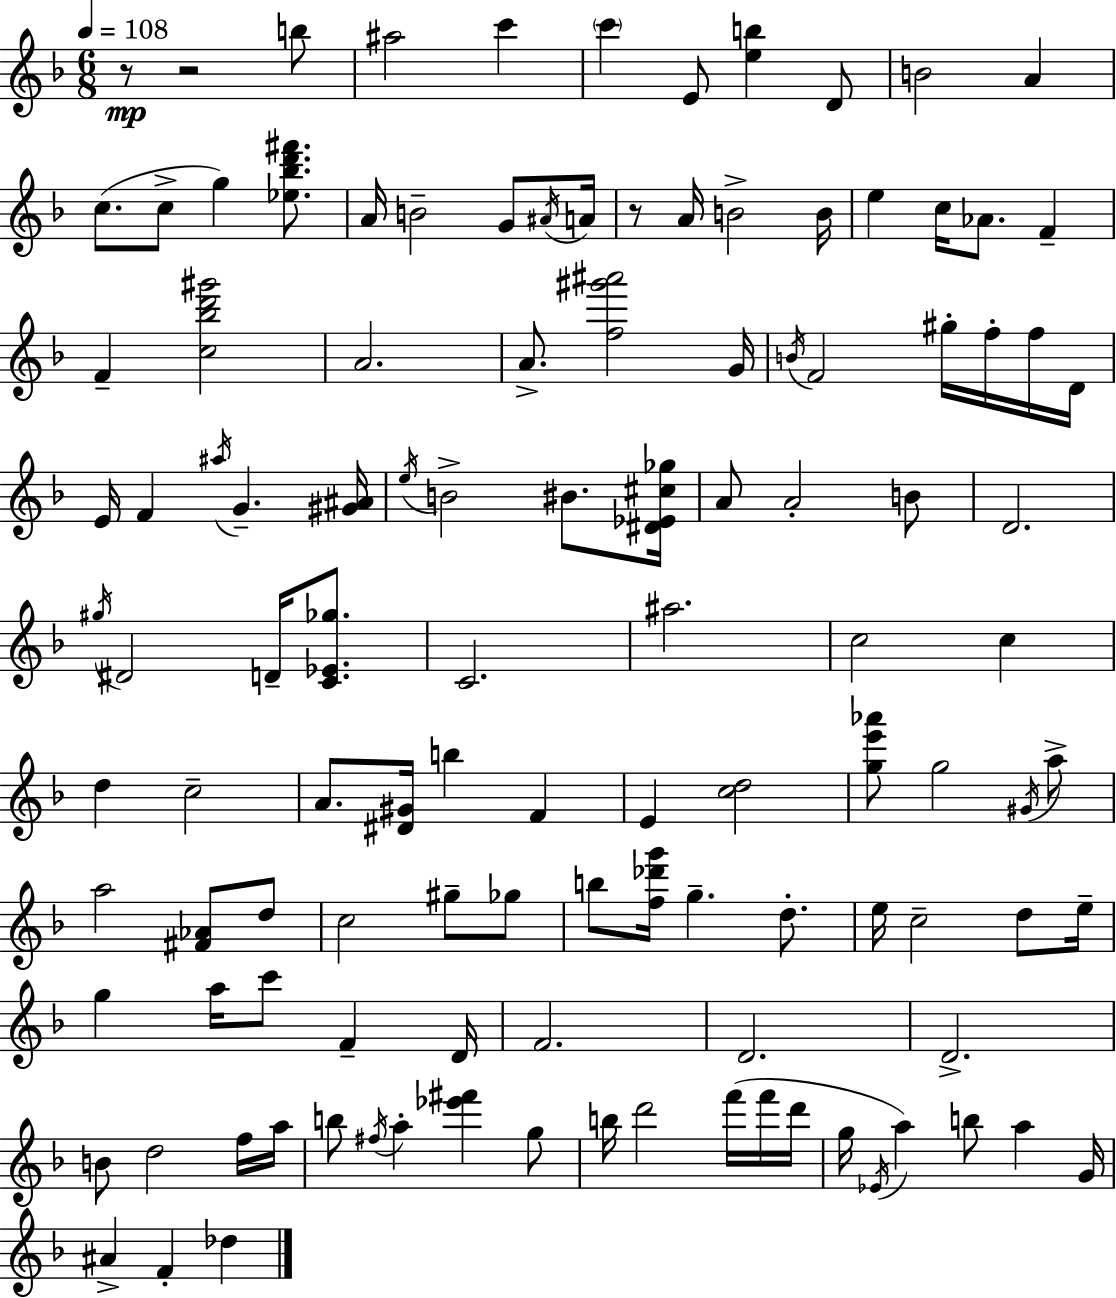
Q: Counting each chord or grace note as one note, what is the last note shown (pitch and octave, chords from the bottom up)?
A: Db5